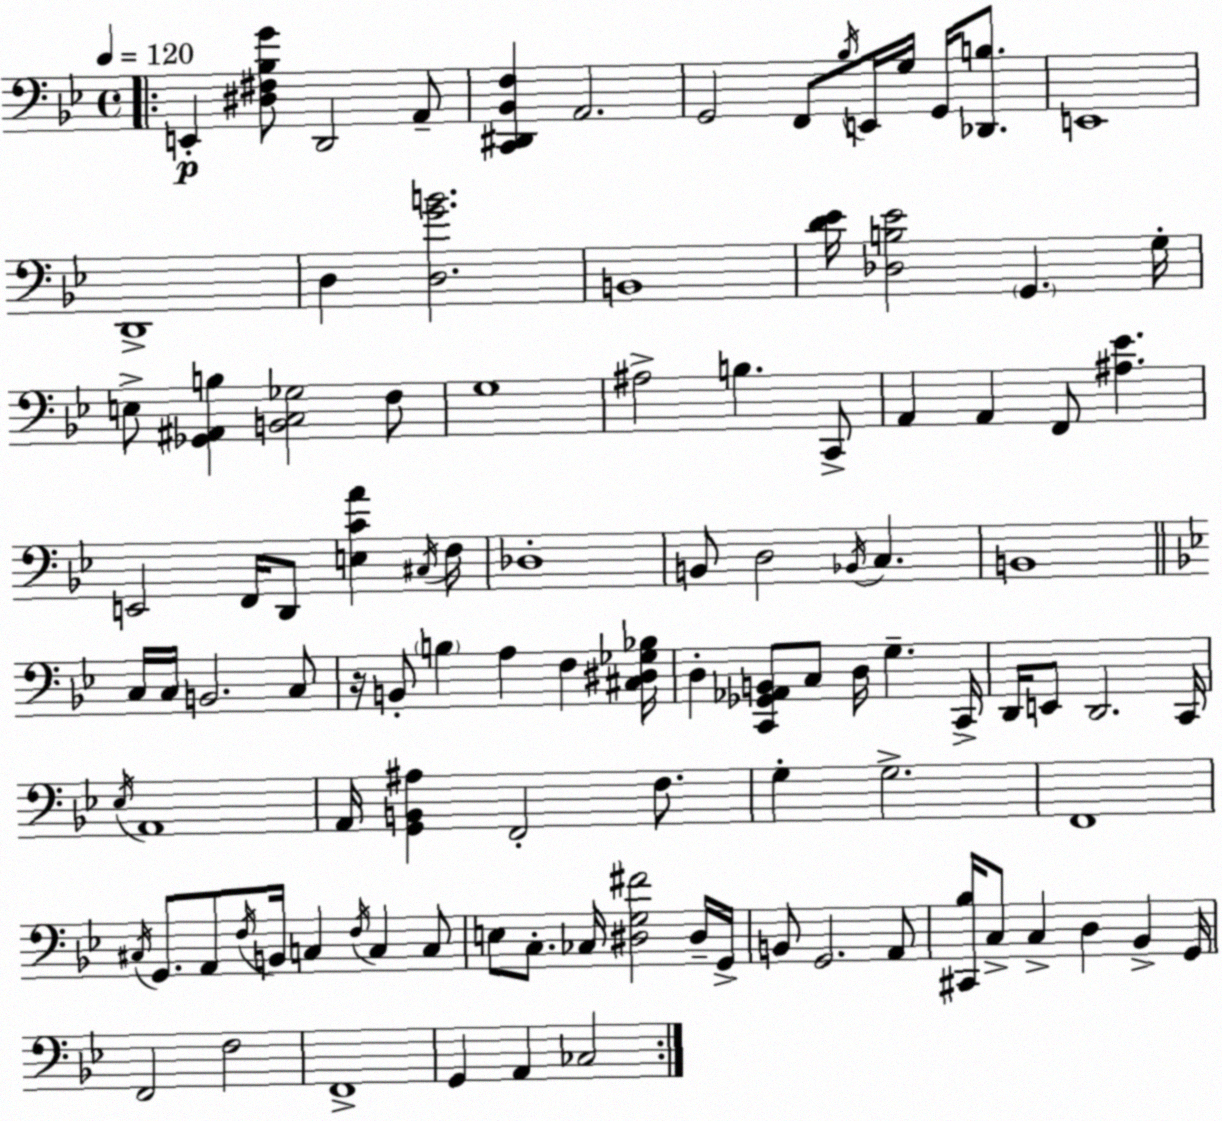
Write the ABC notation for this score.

X:1
T:
M:C
L:1/8
Q:1/4=120
K:Bb clef=bass
|: !p!.=E,,2 [^D,^F,B,G] =D,,4 !tenuto!A,, | [C,,^D,,B,,F,]2 A,,6 | G,,4 F,, {/B,/2} =E,,/2 G,/2 G,,/2 [_D,,=B,]3/2 | =E,,8 |
!accent!D,,8 | D,2 [D,G=B]6 | =B,,8 | [DE]/2 [_D,=B,E]4 G,,3 .G,/2 |
!accent!=E, [_G,,^A,,=B,]2 [=B,,C,_G,]4 F, | G,8 | !accent!^A,4 =B,3 !accent!C,, | A,,2 A,,2 F,, [^A,E]3 |
=E,,4 F,,/2 D,, [=E,CA]2 {/^C,/2} F,/2 | ._D,8 | =B,, D,4 {/_B,,/2} C,3 | =B,,8 ||
K:Bb clef=bass
C,/2 C,/2 =B,,6 C, | z/2 .=B,, =B,2 A,2 F,2 [^C,^D,_G,_B,]/2 | .D,2 [C,,_G,,_A,,=B,,] C, D,/2 !tenuto!=G,3 !accent!C,,/2 | D,,/2 =E,, D,,6 C,,/2 |
{/E,/2} A,,8 | A,,/2 [G,,=B,,^A,]2 .F,,4 F,3/2 | .G,2 !accent!G,6 | F,,8 |
{/^C,/2} G,,3/2 A,, {/F,/2} =B,,/2 =C,2 {/F,/2} =C,2 =C, | =E, .C,3/2 _C,/2 [^D,G,^F]4 !tenuto!^D,/2 !accent!G,,/2 | =B,, G,,6 A,, | [^C,,B,]/2 !accent!=C, !accent!=C,2 D,2 !accent!B,,2 G,,/2 |
F,,4 F,4 | !accent!F,,8 | G,,2 A,,2 _C,4 :|